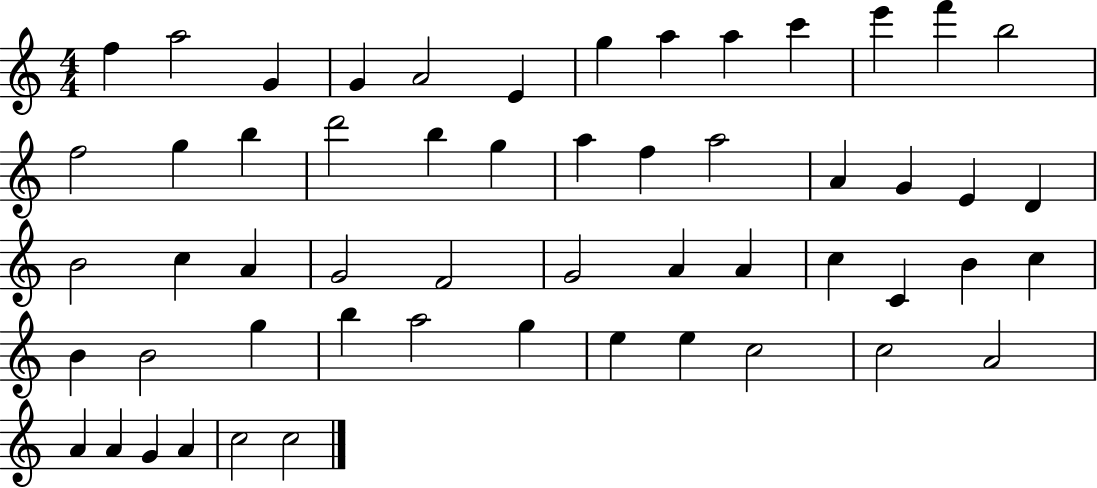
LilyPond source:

{
  \clef treble
  \numericTimeSignature
  \time 4/4
  \key c \major
  f''4 a''2 g'4 | g'4 a'2 e'4 | g''4 a''4 a''4 c'''4 | e'''4 f'''4 b''2 | \break f''2 g''4 b''4 | d'''2 b''4 g''4 | a''4 f''4 a''2 | a'4 g'4 e'4 d'4 | \break b'2 c''4 a'4 | g'2 f'2 | g'2 a'4 a'4 | c''4 c'4 b'4 c''4 | \break b'4 b'2 g''4 | b''4 a''2 g''4 | e''4 e''4 c''2 | c''2 a'2 | \break a'4 a'4 g'4 a'4 | c''2 c''2 | \bar "|."
}